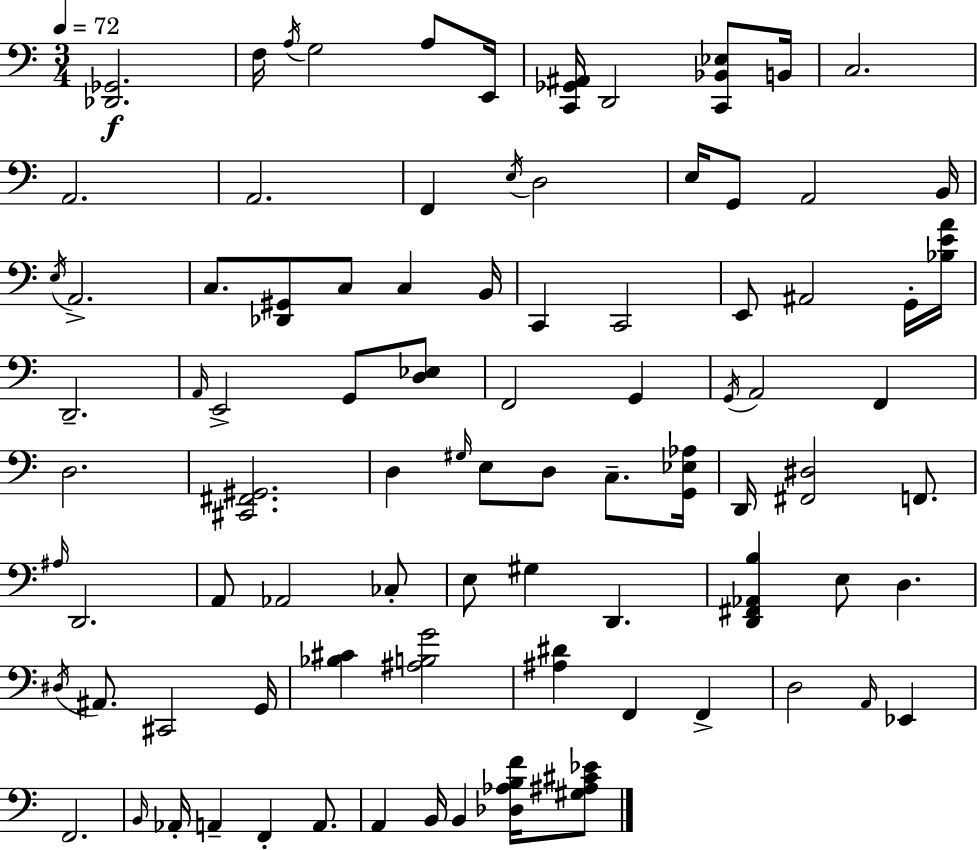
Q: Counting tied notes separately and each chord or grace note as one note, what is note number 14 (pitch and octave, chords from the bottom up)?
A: F2